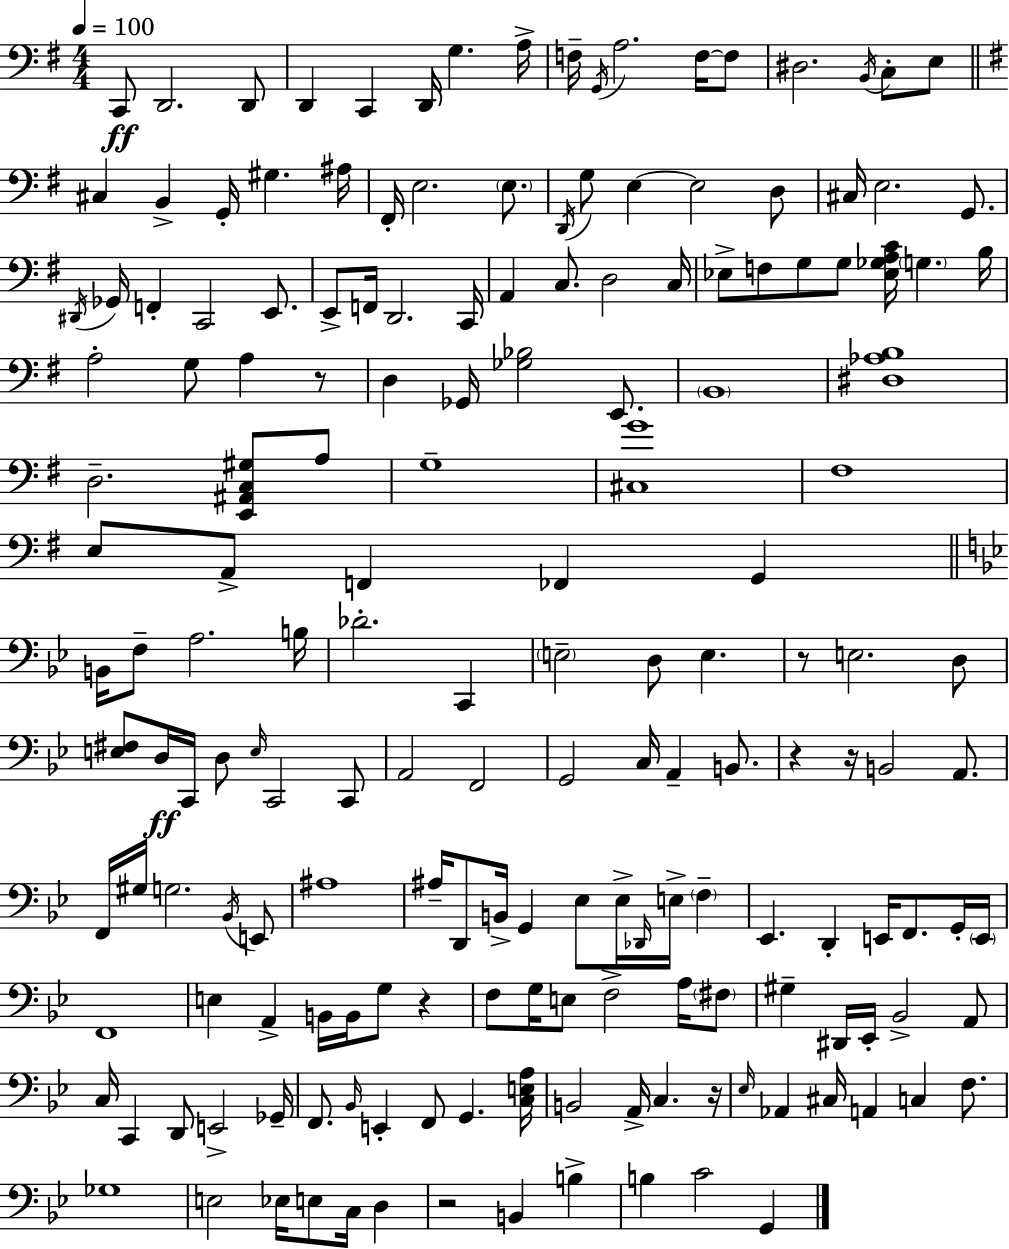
{
  \clef bass
  \numericTimeSignature
  \time 4/4
  \key e \minor
  \tempo 4 = 100
  c,8\ff d,2. d,8 | d,4 c,4 d,16 g4. a16-> | f16-- \acciaccatura { g,16 } a2. f16~ f8 | dis2. \acciaccatura { b,16 } c8-. e8 | \break \bar "||" \break \key e \minor cis4 b,4-> g,16-. gis4. ais16 | fis,16-. e2. \parenthesize e8. | \acciaccatura { d,16 } g8 e4~ e2 d8 | cis16 e2. g,8. | \break \acciaccatura { dis,16 } ges,16 f,4-. c,2 e,8. | e,8-> f,16 d,2. c,16 | a,4 c8. d2 c16 | ees8-> f8 g8 g8 <ees ges a c'>16 \parenthesize g4. b16 | \break a2-. g8 a4 r8 | d4 ges,16 <ges bes>2 e,8. | \parenthesize b,1 | <dis aes b>1 | \break d2.-- <e, ais, c gis>8 a8 | g1-- | <cis g'>1 | fis1 | \break e8 a,8-> f,4 fes,4 g,4 | \bar "||" \break \key bes \major b,16 f8-- a2. b16 | des'2.-. c,4 | \parenthesize e2-- d8 e4. | r8 e2. d8 | \break <e fis>8 d16\ff c,16 d8 \grace { e16 } c,2 c,8 | a,2 f,2 | g,2 c16 a,4-- b,8. | r4 r16 b,2 a,8. | \break f,16 gis16 g2. \acciaccatura { bes,16 } e,8 | ais1 | ais16-- d,8 b,16-> g,4 ees8 ees16-> \grace { des,16 } e16-> \parenthesize f4-- | ees,4. d,4-. e,16 f,8. g,16-. \parenthesize e,16 | \break f,1 | e4 a,4-> b,16 b,16 g8 r4 | f8 g16 e8 f2-> a16 \parenthesize fis8 | gis4-- dis,16 ees,16-. bes,2-> a,8 | \break c16 c,4 d,8 e,2-> ges,16-- | f,8. \grace { bes,16 } e,4-. f,8 g,4. <c e a>16 | b,2 a,16-> c4. r16 | \grace { ees16 } aes,4 cis16 a,4 c4 f8. | \break ges1 | e2 ees16 e8 c16 d4 | r2 b,4 b4-> | b4 c'2 g,4 | \break \bar "|."
}